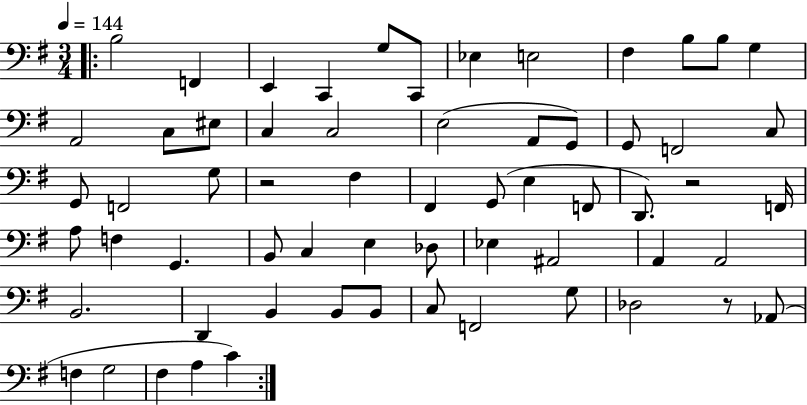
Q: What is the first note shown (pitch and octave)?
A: B3